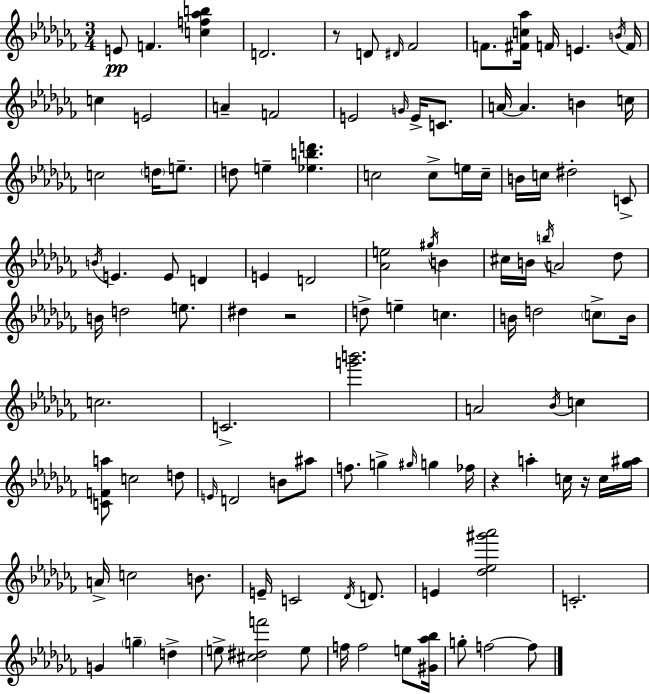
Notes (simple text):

E4/e F4/q. [C5,F5,Ab5,B5]/q D4/h. R/e D4/e {D#4/s} Fb4/h F4/e. [F#4,C5,Ab5]/s F4/s E4/q. {B4/s} F4/s C5/q E4/h A4/q F4/h E4/h {G4/s} E4/s C4/e. A4/s A4/q. B4/q C5/s C5/h D5/s E5/e. D5/e E5/q [Eb5,B5,D6]/q. C5/h C5/e E5/s C5/s B4/s C5/s D#5/h C4/e {B4/s} E4/q. E4/e D4/q E4/q D4/h [Ab4,E5]/h {G#5/s} B4/q C#5/s B4/s {B5/s} A4/h Db5/e B4/s D5/h E5/e. D#5/q R/h D5/e E5/q C5/q. B4/s D5/h C5/e B4/s C5/h. C4/h. [G6,B6]/h. A4/h {Bb4/s} C5/q [C4,F4,A5]/e C5/h D5/e {E4/s} D4/h B4/e A#5/e F5/e. G5/q {G#5/s} G5/q Fb5/s R/q A5/q C5/s R/s C5/s [Gb5,A#5]/s A4/s C5/h B4/e. E4/s C4/h {Db4/s} D4/e. E4/q [Db5,Eb5,G#6,Ab6]/h C4/h. G4/q G5/q D5/q E5/e [C#5,D#5,F6]/h E5/e F5/s F5/h E5/e [G#4,Ab5,Bb5]/s G5/e F5/h F5/e